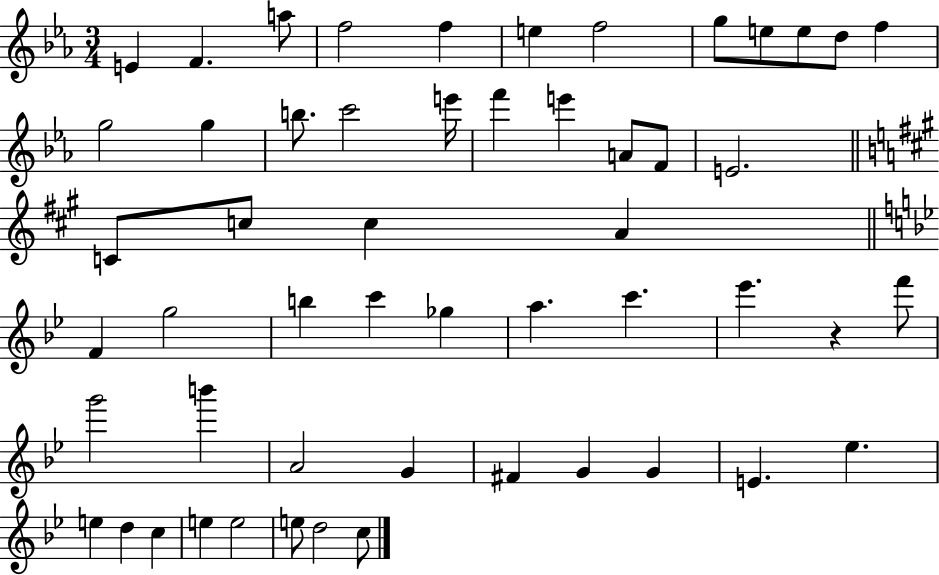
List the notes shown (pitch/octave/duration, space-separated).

E4/q F4/q. A5/e F5/h F5/q E5/q F5/h G5/e E5/e E5/e D5/e F5/q G5/h G5/q B5/e. C6/h E6/s F6/q E6/q A4/e F4/e E4/h. C4/e C5/e C5/q A4/q F4/q G5/h B5/q C6/q Gb5/q A5/q. C6/q. Eb6/q. R/q F6/e G6/h B6/q A4/h G4/q F#4/q G4/q G4/q E4/q. Eb5/q. E5/q D5/q C5/q E5/q E5/h E5/e D5/h C5/e